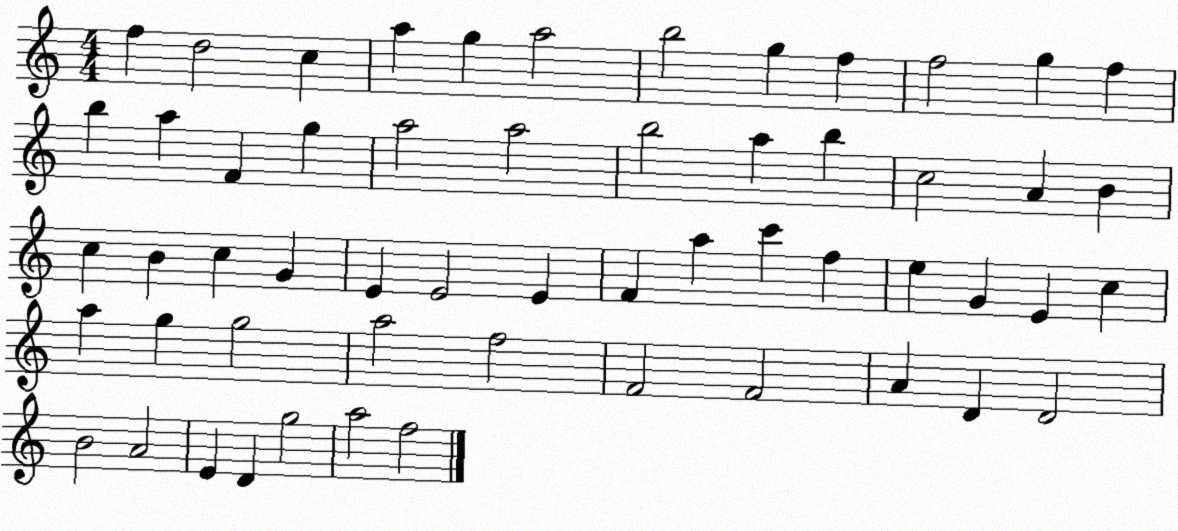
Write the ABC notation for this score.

X:1
T:
M:4/4
L:1/8
K:C
f2 d4 c2 | a2 g2 a4 | b4 g2 f2 | f4 g2 f2 |
b2 a2 F2 g2 | a4 a4 | b4 a2 b2 | c4 A2 B2 |
c2 B2 c2 G2 | E2 E4 E2 | F2 a2 c'2 f2 | e2 G2 E2 c2 |
a2 g2 g4 | a4 f4 | F4 F4 | A2 D2 D4 |
B4 A4 | E2 D2 g4 | a4 f4 |]